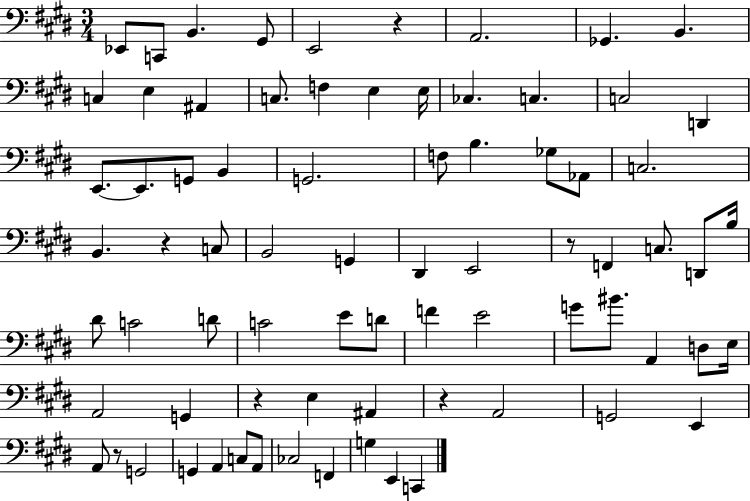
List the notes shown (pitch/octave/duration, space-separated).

Eb2/e C2/e B2/q. G#2/e E2/h R/q A2/h. Gb2/q. B2/q. C3/q E3/q A#2/q C3/e. F3/q E3/q E3/s Cb3/q. C3/q. C3/h D2/q E2/e. E2/e. G2/e B2/q G2/h. F3/e B3/q. Gb3/e Ab2/e C3/h. B2/q. R/q C3/e B2/h G2/q D#2/q E2/h R/e F2/q C3/e. D2/e B3/s D#4/e C4/h D4/e C4/h E4/e D4/e F4/q E4/h G4/e B#4/e. A2/q D3/e E3/s A2/h G2/q R/q E3/q A#2/q R/q A2/h G2/h E2/q A2/e R/e G2/h G2/q A2/q C3/e A2/e Cb3/h F2/q G3/q E2/q C2/q